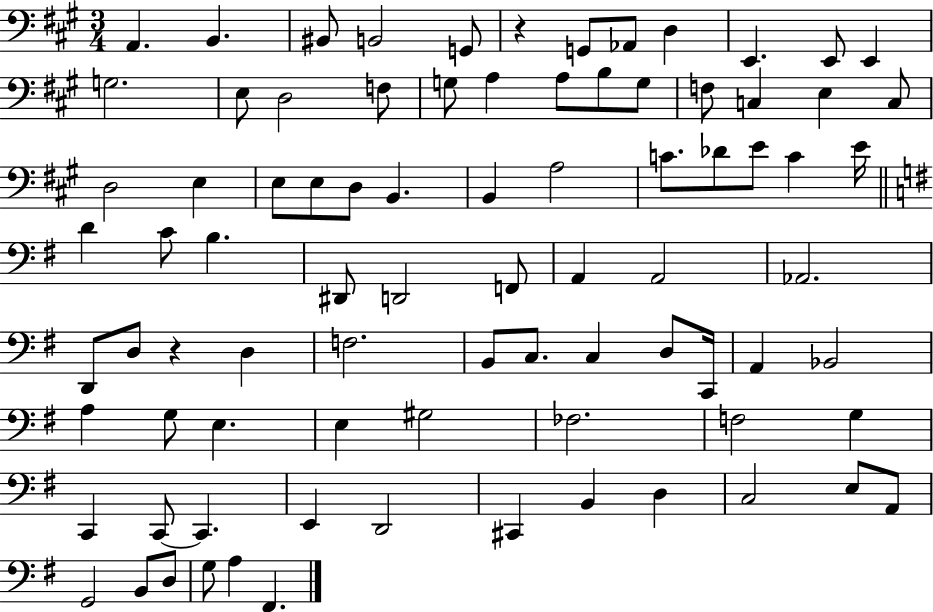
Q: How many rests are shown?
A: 2